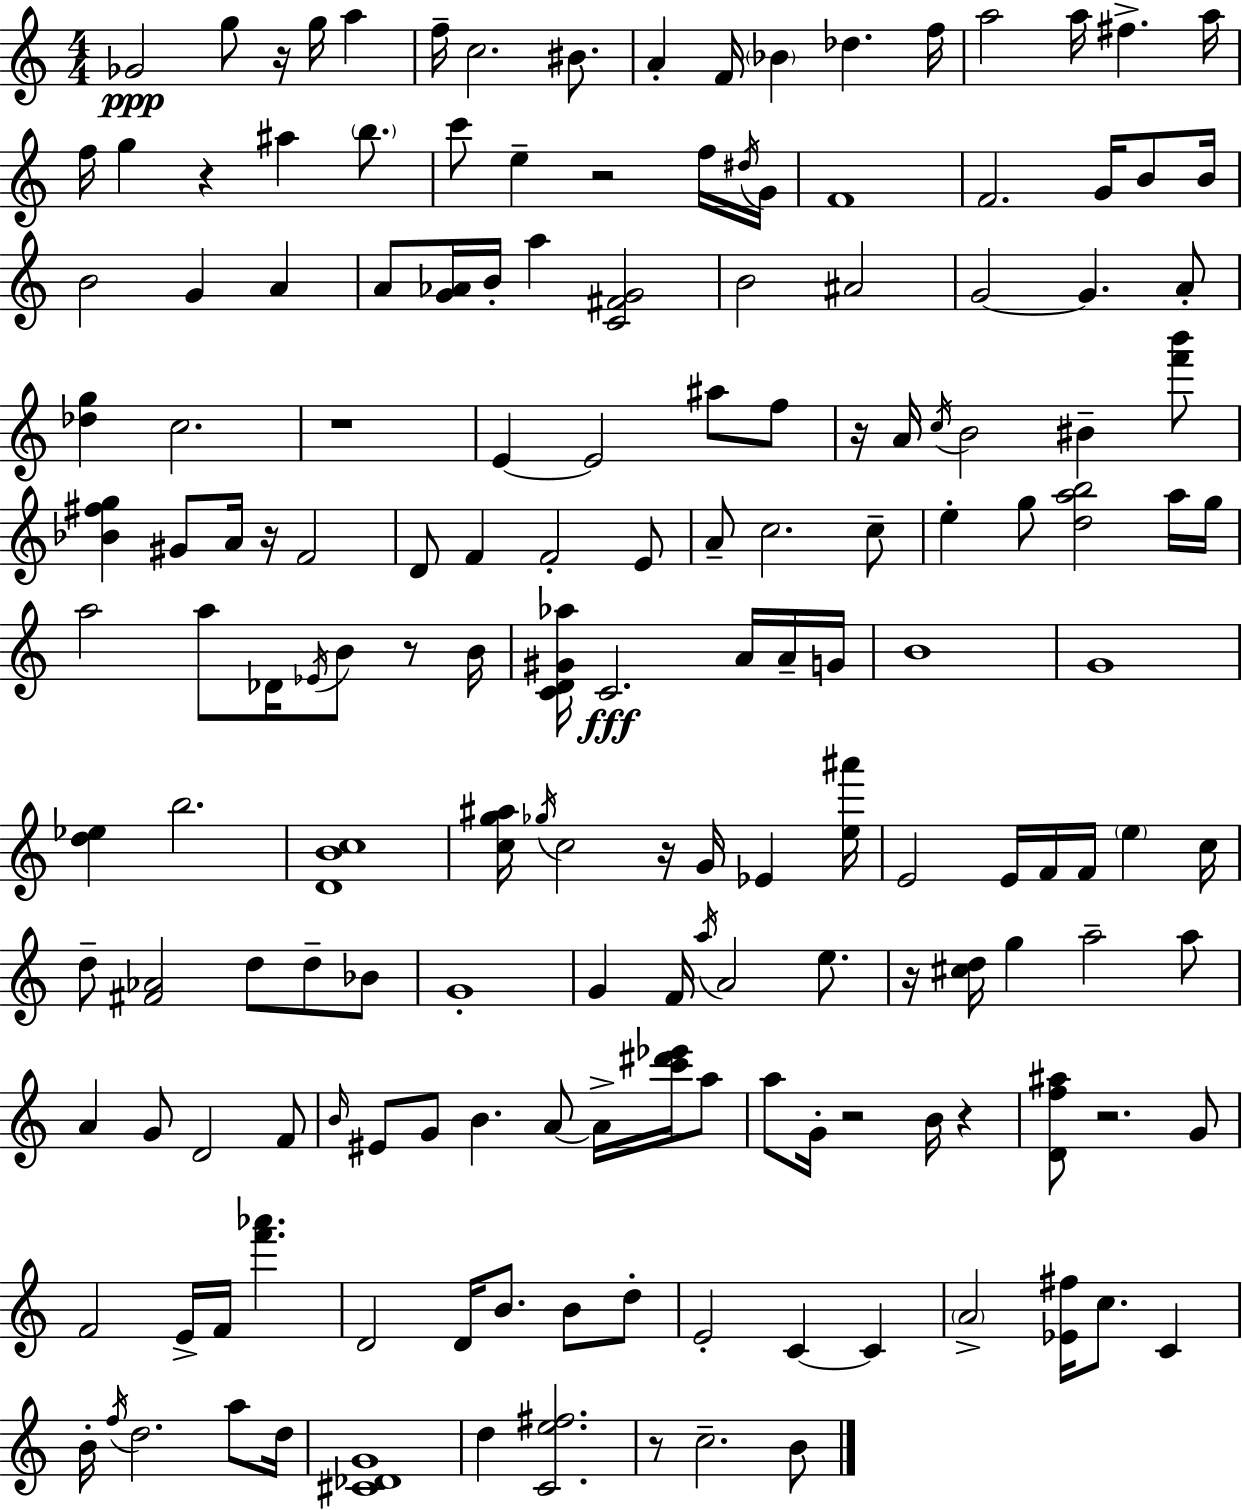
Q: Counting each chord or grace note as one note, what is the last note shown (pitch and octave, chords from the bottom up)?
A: B4